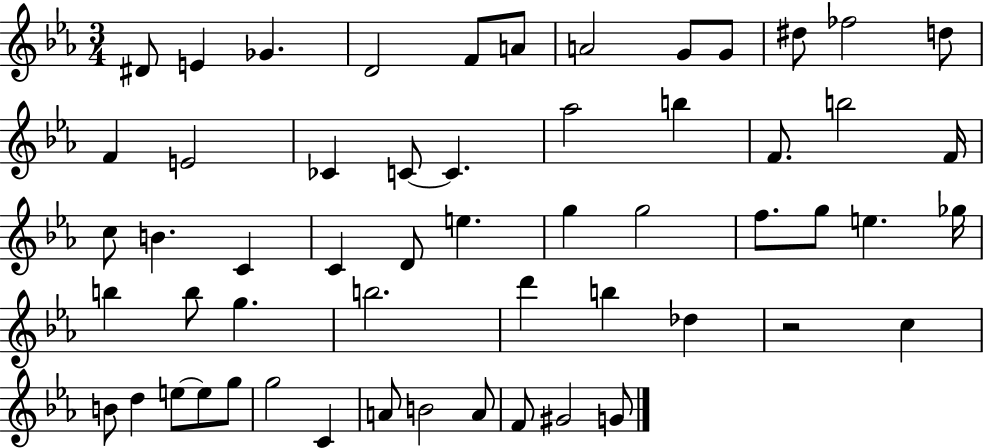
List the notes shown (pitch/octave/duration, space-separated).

D#4/e E4/q Gb4/q. D4/h F4/e A4/e A4/h G4/e G4/e D#5/e Fb5/h D5/e F4/q E4/h Cb4/q C4/e C4/q. Ab5/h B5/q F4/e. B5/h F4/s C5/e B4/q. C4/q C4/q D4/e E5/q. G5/q G5/h F5/e. G5/e E5/q. Gb5/s B5/q B5/e G5/q. B5/h. D6/q B5/q Db5/q R/h C5/q B4/e D5/q E5/e E5/e G5/e G5/h C4/q A4/e B4/h A4/e F4/e G#4/h G4/e